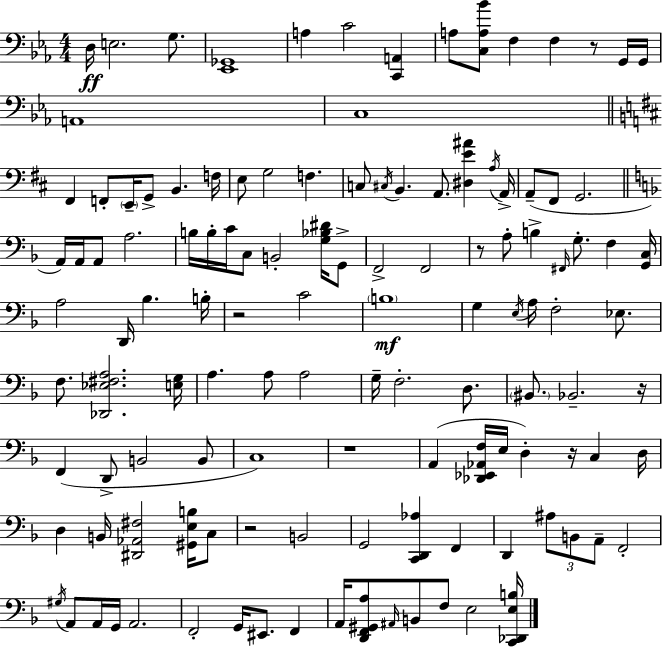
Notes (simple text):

D3/s E3/h. G3/e. [Eb2,Gb2]/w A3/q C4/h [C2,A2]/q A3/e [C3,A3,Bb4]/e F3/q F3/q R/e G2/s G2/s A2/w C3/w F#2/q F2/e E2/s G2/e B2/q. F3/s E3/e G3/h F3/q. C3/e {C#3/s} B2/q. A2/e. [D#3,E4,A#4]/q {A3/s} A2/s A2/e F#2/e G2/h. A2/s A2/s A2/e A3/h. B3/s B3/s C4/s C3/e B2/h [G3,Bb3,D#4]/s G2/e F2/h F2/h R/e A3/e B3/q {F#2/s} G3/e. F3/q [G2,C3]/s A3/h D2/s Bb3/q. B3/s R/h C4/h B3/w G3/q {E3/s} A3/s F3/h Eb3/e. F3/e. [Db2,Eb3,F#3,A3]/h. [E3,G3]/s A3/q. A3/e A3/h G3/s F3/h. D3/e. B#2/e. Bb2/h. R/s F2/q D2/e B2/h B2/e C3/w R/w A2/q [Db2,Eb2,Ab2,F3]/s E3/s D3/q R/s C3/q D3/s D3/q B2/s [D#2,Ab2,F#3]/h [G#2,E3,B3]/s C3/e R/h B2/h G2/h [C2,D2,Ab3]/q F2/q D2/q 3(A#3/e B2/e A2/e) F2/h {G#3/s} A2/e A2/s G2/s A2/h. F2/h G2/s E#2/e. F2/q A2/s [D2,F2,G#2,A3]/e {A#2/s} B2/e F3/e E3/h [C2,Db2,E3,B3]/s